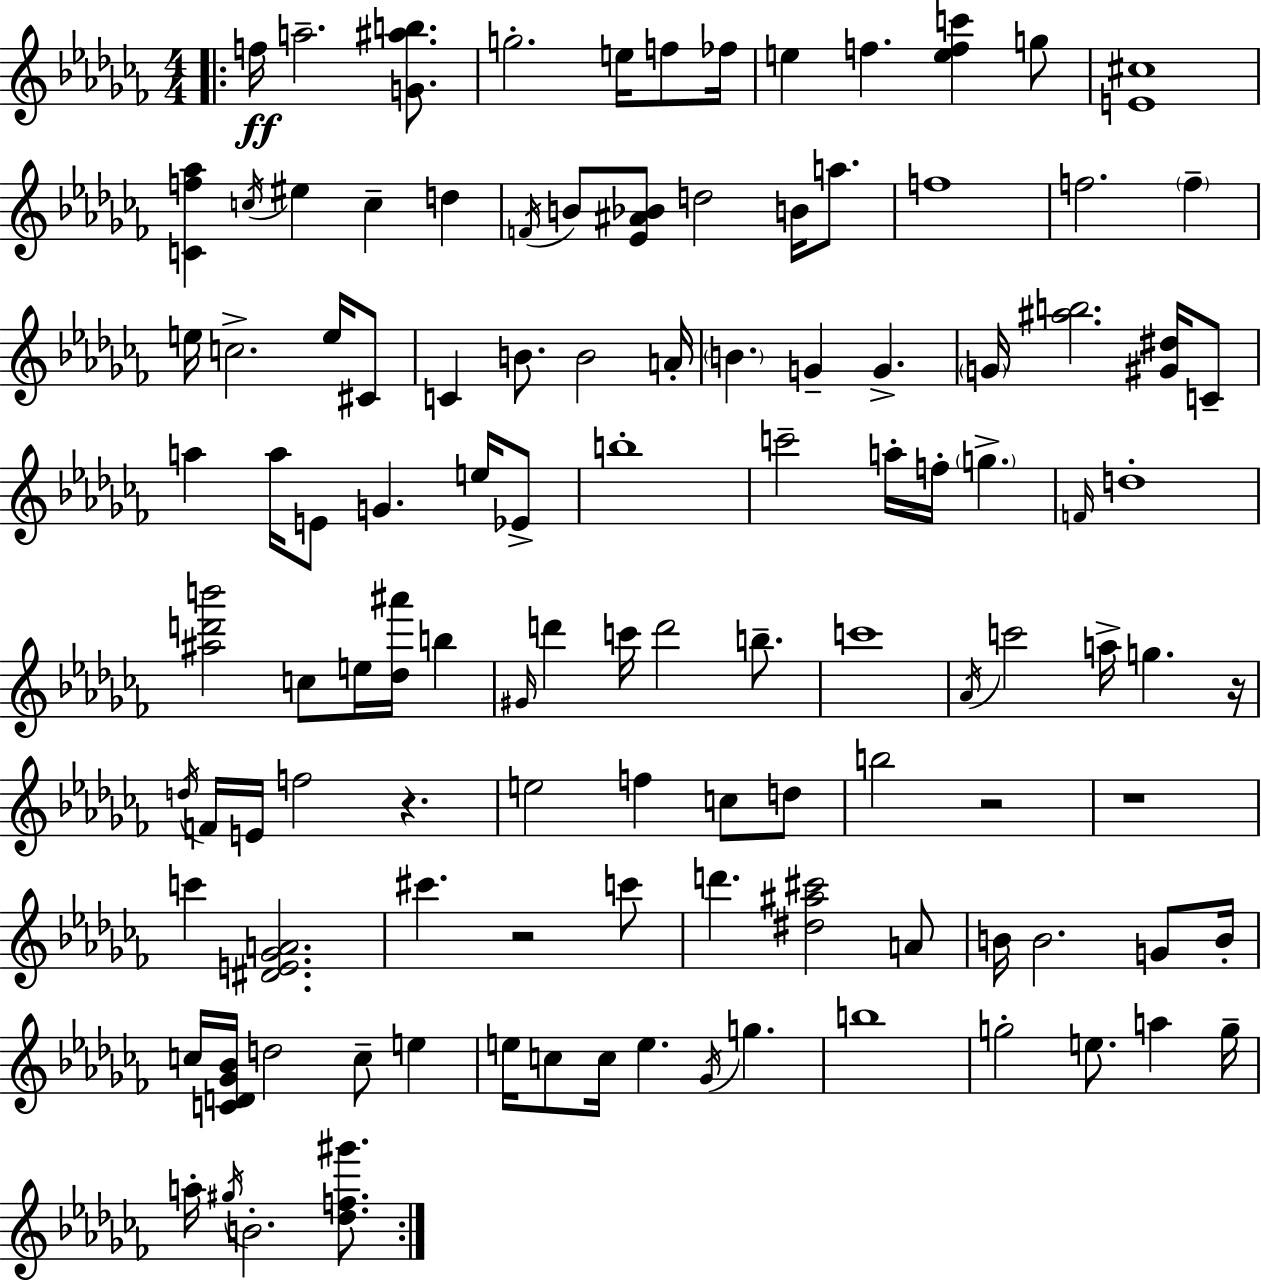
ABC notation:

X:1
T:
M:4/4
L:1/8
K:Abm
|: !ff!=f/2 !tenuto!=a6 [=G^a=b]3/2 | .=g6 =e/2 =f _f/2 | =e2 =f3 [=e=f=c']2 =g | [=E^c]8 |
[=C=fa]2 {/=c/2} ^e2 !tenuto!=c2 =d2 | {/=F/2} =B [E^A_B] =d4 =B/2 =a3/2 | =f8 | =f6 !tenuto!=f2 |
=e/2 !accent!=c6 =e/2 ^C | =C2 =B3/2 =B4 .=A/2 | =B3 !tenuto!=G2 !accent!=G3 | =G/2 [^a=b]6 [^G^d]/2 !tenuto!=C |
=a2 =a/2 =E =G3 =e/2 !accent!_E | .=b8 | !tenuto!=c'4 .=a/2 .=f/2 !accent!=g3 | {=F/2} .=d8 |
[^a=d'=b']4 =c =e/2 [_d^a']/2 =b2 | {^G/2} =d'2 =c'/2 =d'4 !tenuto!=b3/2 | =c'8 | {/A/2} =c'4 !accent!=a/2 =g3 z/2 |
{/=d/2} =F/2 =E/2 =f4 z3 | =e4 =f2 =c =d | =b4 z4 | z8 |
=c'2 [^D=EG=A]6 | ^c'3 z4 =c' | =d'3 [^d^a^c']4 =A | =B/2 =B6 =G .=B/2 |
=c/2 [=C=DGB]/2 =d4 !tenuto!=c =e2 | =e/2 =c =c/2 =e3 {/G/2} =g3 | =b8 | .=g4 =e3/2 =a2 !tenuto!=g/2 |
.=a/2 {/^g/2} .=B6 [d=f^g']3/2 :|